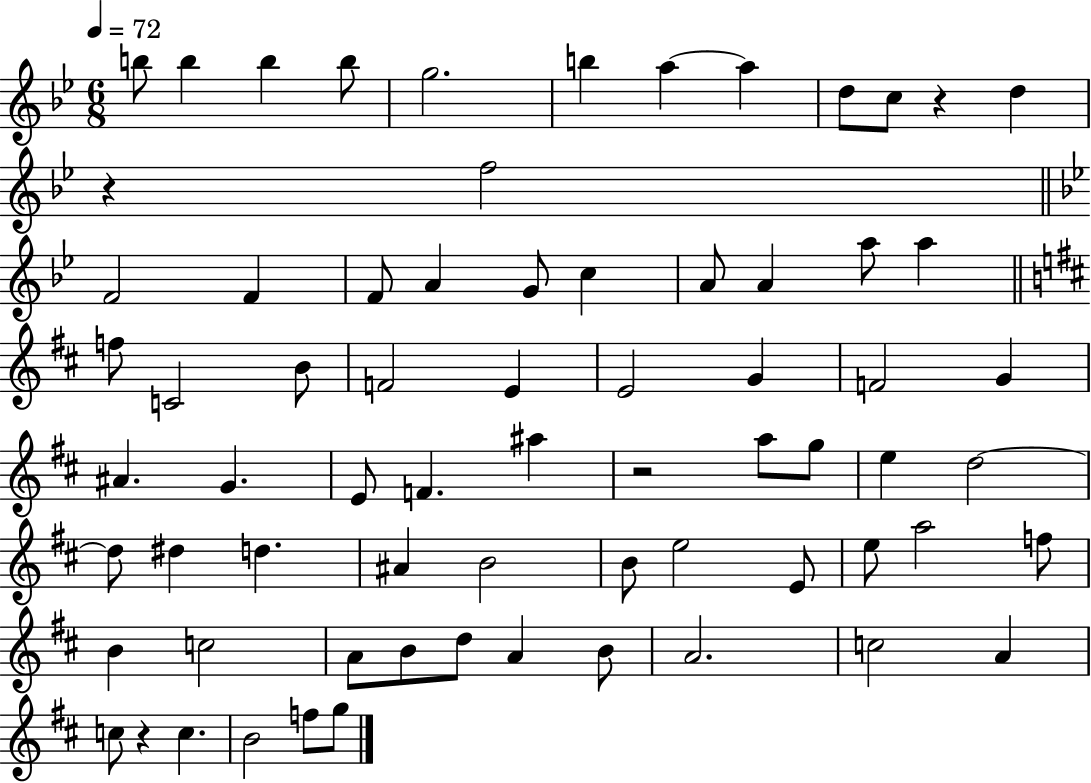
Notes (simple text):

B5/e B5/q B5/q B5/e G5/h. B5/q A5/q A5/q D5/e C5/e R/q D5/q R/q F5/h F4/h F4/q F4/e A4/q G4/e C5/q A4/e A4/q A5/e A5/q F5/e C4/h B4/e F4/h E4/q E4/h G4/q F4/h G4/q A#4/q. G4/q. E4/e F4/q. A#5/q R/h A5/e G5/e E5/q D5/h D5/e D#5/q D5/q. A#4/q B4/h B4/e E5/h E4/e E5/e A5/h F5/e B4/q C5/h A4/e B4/e D5/e A4/q B4/e A4/h. C5/h A4/q C5/e R/q C5/q. B4/h F5/e G5/e